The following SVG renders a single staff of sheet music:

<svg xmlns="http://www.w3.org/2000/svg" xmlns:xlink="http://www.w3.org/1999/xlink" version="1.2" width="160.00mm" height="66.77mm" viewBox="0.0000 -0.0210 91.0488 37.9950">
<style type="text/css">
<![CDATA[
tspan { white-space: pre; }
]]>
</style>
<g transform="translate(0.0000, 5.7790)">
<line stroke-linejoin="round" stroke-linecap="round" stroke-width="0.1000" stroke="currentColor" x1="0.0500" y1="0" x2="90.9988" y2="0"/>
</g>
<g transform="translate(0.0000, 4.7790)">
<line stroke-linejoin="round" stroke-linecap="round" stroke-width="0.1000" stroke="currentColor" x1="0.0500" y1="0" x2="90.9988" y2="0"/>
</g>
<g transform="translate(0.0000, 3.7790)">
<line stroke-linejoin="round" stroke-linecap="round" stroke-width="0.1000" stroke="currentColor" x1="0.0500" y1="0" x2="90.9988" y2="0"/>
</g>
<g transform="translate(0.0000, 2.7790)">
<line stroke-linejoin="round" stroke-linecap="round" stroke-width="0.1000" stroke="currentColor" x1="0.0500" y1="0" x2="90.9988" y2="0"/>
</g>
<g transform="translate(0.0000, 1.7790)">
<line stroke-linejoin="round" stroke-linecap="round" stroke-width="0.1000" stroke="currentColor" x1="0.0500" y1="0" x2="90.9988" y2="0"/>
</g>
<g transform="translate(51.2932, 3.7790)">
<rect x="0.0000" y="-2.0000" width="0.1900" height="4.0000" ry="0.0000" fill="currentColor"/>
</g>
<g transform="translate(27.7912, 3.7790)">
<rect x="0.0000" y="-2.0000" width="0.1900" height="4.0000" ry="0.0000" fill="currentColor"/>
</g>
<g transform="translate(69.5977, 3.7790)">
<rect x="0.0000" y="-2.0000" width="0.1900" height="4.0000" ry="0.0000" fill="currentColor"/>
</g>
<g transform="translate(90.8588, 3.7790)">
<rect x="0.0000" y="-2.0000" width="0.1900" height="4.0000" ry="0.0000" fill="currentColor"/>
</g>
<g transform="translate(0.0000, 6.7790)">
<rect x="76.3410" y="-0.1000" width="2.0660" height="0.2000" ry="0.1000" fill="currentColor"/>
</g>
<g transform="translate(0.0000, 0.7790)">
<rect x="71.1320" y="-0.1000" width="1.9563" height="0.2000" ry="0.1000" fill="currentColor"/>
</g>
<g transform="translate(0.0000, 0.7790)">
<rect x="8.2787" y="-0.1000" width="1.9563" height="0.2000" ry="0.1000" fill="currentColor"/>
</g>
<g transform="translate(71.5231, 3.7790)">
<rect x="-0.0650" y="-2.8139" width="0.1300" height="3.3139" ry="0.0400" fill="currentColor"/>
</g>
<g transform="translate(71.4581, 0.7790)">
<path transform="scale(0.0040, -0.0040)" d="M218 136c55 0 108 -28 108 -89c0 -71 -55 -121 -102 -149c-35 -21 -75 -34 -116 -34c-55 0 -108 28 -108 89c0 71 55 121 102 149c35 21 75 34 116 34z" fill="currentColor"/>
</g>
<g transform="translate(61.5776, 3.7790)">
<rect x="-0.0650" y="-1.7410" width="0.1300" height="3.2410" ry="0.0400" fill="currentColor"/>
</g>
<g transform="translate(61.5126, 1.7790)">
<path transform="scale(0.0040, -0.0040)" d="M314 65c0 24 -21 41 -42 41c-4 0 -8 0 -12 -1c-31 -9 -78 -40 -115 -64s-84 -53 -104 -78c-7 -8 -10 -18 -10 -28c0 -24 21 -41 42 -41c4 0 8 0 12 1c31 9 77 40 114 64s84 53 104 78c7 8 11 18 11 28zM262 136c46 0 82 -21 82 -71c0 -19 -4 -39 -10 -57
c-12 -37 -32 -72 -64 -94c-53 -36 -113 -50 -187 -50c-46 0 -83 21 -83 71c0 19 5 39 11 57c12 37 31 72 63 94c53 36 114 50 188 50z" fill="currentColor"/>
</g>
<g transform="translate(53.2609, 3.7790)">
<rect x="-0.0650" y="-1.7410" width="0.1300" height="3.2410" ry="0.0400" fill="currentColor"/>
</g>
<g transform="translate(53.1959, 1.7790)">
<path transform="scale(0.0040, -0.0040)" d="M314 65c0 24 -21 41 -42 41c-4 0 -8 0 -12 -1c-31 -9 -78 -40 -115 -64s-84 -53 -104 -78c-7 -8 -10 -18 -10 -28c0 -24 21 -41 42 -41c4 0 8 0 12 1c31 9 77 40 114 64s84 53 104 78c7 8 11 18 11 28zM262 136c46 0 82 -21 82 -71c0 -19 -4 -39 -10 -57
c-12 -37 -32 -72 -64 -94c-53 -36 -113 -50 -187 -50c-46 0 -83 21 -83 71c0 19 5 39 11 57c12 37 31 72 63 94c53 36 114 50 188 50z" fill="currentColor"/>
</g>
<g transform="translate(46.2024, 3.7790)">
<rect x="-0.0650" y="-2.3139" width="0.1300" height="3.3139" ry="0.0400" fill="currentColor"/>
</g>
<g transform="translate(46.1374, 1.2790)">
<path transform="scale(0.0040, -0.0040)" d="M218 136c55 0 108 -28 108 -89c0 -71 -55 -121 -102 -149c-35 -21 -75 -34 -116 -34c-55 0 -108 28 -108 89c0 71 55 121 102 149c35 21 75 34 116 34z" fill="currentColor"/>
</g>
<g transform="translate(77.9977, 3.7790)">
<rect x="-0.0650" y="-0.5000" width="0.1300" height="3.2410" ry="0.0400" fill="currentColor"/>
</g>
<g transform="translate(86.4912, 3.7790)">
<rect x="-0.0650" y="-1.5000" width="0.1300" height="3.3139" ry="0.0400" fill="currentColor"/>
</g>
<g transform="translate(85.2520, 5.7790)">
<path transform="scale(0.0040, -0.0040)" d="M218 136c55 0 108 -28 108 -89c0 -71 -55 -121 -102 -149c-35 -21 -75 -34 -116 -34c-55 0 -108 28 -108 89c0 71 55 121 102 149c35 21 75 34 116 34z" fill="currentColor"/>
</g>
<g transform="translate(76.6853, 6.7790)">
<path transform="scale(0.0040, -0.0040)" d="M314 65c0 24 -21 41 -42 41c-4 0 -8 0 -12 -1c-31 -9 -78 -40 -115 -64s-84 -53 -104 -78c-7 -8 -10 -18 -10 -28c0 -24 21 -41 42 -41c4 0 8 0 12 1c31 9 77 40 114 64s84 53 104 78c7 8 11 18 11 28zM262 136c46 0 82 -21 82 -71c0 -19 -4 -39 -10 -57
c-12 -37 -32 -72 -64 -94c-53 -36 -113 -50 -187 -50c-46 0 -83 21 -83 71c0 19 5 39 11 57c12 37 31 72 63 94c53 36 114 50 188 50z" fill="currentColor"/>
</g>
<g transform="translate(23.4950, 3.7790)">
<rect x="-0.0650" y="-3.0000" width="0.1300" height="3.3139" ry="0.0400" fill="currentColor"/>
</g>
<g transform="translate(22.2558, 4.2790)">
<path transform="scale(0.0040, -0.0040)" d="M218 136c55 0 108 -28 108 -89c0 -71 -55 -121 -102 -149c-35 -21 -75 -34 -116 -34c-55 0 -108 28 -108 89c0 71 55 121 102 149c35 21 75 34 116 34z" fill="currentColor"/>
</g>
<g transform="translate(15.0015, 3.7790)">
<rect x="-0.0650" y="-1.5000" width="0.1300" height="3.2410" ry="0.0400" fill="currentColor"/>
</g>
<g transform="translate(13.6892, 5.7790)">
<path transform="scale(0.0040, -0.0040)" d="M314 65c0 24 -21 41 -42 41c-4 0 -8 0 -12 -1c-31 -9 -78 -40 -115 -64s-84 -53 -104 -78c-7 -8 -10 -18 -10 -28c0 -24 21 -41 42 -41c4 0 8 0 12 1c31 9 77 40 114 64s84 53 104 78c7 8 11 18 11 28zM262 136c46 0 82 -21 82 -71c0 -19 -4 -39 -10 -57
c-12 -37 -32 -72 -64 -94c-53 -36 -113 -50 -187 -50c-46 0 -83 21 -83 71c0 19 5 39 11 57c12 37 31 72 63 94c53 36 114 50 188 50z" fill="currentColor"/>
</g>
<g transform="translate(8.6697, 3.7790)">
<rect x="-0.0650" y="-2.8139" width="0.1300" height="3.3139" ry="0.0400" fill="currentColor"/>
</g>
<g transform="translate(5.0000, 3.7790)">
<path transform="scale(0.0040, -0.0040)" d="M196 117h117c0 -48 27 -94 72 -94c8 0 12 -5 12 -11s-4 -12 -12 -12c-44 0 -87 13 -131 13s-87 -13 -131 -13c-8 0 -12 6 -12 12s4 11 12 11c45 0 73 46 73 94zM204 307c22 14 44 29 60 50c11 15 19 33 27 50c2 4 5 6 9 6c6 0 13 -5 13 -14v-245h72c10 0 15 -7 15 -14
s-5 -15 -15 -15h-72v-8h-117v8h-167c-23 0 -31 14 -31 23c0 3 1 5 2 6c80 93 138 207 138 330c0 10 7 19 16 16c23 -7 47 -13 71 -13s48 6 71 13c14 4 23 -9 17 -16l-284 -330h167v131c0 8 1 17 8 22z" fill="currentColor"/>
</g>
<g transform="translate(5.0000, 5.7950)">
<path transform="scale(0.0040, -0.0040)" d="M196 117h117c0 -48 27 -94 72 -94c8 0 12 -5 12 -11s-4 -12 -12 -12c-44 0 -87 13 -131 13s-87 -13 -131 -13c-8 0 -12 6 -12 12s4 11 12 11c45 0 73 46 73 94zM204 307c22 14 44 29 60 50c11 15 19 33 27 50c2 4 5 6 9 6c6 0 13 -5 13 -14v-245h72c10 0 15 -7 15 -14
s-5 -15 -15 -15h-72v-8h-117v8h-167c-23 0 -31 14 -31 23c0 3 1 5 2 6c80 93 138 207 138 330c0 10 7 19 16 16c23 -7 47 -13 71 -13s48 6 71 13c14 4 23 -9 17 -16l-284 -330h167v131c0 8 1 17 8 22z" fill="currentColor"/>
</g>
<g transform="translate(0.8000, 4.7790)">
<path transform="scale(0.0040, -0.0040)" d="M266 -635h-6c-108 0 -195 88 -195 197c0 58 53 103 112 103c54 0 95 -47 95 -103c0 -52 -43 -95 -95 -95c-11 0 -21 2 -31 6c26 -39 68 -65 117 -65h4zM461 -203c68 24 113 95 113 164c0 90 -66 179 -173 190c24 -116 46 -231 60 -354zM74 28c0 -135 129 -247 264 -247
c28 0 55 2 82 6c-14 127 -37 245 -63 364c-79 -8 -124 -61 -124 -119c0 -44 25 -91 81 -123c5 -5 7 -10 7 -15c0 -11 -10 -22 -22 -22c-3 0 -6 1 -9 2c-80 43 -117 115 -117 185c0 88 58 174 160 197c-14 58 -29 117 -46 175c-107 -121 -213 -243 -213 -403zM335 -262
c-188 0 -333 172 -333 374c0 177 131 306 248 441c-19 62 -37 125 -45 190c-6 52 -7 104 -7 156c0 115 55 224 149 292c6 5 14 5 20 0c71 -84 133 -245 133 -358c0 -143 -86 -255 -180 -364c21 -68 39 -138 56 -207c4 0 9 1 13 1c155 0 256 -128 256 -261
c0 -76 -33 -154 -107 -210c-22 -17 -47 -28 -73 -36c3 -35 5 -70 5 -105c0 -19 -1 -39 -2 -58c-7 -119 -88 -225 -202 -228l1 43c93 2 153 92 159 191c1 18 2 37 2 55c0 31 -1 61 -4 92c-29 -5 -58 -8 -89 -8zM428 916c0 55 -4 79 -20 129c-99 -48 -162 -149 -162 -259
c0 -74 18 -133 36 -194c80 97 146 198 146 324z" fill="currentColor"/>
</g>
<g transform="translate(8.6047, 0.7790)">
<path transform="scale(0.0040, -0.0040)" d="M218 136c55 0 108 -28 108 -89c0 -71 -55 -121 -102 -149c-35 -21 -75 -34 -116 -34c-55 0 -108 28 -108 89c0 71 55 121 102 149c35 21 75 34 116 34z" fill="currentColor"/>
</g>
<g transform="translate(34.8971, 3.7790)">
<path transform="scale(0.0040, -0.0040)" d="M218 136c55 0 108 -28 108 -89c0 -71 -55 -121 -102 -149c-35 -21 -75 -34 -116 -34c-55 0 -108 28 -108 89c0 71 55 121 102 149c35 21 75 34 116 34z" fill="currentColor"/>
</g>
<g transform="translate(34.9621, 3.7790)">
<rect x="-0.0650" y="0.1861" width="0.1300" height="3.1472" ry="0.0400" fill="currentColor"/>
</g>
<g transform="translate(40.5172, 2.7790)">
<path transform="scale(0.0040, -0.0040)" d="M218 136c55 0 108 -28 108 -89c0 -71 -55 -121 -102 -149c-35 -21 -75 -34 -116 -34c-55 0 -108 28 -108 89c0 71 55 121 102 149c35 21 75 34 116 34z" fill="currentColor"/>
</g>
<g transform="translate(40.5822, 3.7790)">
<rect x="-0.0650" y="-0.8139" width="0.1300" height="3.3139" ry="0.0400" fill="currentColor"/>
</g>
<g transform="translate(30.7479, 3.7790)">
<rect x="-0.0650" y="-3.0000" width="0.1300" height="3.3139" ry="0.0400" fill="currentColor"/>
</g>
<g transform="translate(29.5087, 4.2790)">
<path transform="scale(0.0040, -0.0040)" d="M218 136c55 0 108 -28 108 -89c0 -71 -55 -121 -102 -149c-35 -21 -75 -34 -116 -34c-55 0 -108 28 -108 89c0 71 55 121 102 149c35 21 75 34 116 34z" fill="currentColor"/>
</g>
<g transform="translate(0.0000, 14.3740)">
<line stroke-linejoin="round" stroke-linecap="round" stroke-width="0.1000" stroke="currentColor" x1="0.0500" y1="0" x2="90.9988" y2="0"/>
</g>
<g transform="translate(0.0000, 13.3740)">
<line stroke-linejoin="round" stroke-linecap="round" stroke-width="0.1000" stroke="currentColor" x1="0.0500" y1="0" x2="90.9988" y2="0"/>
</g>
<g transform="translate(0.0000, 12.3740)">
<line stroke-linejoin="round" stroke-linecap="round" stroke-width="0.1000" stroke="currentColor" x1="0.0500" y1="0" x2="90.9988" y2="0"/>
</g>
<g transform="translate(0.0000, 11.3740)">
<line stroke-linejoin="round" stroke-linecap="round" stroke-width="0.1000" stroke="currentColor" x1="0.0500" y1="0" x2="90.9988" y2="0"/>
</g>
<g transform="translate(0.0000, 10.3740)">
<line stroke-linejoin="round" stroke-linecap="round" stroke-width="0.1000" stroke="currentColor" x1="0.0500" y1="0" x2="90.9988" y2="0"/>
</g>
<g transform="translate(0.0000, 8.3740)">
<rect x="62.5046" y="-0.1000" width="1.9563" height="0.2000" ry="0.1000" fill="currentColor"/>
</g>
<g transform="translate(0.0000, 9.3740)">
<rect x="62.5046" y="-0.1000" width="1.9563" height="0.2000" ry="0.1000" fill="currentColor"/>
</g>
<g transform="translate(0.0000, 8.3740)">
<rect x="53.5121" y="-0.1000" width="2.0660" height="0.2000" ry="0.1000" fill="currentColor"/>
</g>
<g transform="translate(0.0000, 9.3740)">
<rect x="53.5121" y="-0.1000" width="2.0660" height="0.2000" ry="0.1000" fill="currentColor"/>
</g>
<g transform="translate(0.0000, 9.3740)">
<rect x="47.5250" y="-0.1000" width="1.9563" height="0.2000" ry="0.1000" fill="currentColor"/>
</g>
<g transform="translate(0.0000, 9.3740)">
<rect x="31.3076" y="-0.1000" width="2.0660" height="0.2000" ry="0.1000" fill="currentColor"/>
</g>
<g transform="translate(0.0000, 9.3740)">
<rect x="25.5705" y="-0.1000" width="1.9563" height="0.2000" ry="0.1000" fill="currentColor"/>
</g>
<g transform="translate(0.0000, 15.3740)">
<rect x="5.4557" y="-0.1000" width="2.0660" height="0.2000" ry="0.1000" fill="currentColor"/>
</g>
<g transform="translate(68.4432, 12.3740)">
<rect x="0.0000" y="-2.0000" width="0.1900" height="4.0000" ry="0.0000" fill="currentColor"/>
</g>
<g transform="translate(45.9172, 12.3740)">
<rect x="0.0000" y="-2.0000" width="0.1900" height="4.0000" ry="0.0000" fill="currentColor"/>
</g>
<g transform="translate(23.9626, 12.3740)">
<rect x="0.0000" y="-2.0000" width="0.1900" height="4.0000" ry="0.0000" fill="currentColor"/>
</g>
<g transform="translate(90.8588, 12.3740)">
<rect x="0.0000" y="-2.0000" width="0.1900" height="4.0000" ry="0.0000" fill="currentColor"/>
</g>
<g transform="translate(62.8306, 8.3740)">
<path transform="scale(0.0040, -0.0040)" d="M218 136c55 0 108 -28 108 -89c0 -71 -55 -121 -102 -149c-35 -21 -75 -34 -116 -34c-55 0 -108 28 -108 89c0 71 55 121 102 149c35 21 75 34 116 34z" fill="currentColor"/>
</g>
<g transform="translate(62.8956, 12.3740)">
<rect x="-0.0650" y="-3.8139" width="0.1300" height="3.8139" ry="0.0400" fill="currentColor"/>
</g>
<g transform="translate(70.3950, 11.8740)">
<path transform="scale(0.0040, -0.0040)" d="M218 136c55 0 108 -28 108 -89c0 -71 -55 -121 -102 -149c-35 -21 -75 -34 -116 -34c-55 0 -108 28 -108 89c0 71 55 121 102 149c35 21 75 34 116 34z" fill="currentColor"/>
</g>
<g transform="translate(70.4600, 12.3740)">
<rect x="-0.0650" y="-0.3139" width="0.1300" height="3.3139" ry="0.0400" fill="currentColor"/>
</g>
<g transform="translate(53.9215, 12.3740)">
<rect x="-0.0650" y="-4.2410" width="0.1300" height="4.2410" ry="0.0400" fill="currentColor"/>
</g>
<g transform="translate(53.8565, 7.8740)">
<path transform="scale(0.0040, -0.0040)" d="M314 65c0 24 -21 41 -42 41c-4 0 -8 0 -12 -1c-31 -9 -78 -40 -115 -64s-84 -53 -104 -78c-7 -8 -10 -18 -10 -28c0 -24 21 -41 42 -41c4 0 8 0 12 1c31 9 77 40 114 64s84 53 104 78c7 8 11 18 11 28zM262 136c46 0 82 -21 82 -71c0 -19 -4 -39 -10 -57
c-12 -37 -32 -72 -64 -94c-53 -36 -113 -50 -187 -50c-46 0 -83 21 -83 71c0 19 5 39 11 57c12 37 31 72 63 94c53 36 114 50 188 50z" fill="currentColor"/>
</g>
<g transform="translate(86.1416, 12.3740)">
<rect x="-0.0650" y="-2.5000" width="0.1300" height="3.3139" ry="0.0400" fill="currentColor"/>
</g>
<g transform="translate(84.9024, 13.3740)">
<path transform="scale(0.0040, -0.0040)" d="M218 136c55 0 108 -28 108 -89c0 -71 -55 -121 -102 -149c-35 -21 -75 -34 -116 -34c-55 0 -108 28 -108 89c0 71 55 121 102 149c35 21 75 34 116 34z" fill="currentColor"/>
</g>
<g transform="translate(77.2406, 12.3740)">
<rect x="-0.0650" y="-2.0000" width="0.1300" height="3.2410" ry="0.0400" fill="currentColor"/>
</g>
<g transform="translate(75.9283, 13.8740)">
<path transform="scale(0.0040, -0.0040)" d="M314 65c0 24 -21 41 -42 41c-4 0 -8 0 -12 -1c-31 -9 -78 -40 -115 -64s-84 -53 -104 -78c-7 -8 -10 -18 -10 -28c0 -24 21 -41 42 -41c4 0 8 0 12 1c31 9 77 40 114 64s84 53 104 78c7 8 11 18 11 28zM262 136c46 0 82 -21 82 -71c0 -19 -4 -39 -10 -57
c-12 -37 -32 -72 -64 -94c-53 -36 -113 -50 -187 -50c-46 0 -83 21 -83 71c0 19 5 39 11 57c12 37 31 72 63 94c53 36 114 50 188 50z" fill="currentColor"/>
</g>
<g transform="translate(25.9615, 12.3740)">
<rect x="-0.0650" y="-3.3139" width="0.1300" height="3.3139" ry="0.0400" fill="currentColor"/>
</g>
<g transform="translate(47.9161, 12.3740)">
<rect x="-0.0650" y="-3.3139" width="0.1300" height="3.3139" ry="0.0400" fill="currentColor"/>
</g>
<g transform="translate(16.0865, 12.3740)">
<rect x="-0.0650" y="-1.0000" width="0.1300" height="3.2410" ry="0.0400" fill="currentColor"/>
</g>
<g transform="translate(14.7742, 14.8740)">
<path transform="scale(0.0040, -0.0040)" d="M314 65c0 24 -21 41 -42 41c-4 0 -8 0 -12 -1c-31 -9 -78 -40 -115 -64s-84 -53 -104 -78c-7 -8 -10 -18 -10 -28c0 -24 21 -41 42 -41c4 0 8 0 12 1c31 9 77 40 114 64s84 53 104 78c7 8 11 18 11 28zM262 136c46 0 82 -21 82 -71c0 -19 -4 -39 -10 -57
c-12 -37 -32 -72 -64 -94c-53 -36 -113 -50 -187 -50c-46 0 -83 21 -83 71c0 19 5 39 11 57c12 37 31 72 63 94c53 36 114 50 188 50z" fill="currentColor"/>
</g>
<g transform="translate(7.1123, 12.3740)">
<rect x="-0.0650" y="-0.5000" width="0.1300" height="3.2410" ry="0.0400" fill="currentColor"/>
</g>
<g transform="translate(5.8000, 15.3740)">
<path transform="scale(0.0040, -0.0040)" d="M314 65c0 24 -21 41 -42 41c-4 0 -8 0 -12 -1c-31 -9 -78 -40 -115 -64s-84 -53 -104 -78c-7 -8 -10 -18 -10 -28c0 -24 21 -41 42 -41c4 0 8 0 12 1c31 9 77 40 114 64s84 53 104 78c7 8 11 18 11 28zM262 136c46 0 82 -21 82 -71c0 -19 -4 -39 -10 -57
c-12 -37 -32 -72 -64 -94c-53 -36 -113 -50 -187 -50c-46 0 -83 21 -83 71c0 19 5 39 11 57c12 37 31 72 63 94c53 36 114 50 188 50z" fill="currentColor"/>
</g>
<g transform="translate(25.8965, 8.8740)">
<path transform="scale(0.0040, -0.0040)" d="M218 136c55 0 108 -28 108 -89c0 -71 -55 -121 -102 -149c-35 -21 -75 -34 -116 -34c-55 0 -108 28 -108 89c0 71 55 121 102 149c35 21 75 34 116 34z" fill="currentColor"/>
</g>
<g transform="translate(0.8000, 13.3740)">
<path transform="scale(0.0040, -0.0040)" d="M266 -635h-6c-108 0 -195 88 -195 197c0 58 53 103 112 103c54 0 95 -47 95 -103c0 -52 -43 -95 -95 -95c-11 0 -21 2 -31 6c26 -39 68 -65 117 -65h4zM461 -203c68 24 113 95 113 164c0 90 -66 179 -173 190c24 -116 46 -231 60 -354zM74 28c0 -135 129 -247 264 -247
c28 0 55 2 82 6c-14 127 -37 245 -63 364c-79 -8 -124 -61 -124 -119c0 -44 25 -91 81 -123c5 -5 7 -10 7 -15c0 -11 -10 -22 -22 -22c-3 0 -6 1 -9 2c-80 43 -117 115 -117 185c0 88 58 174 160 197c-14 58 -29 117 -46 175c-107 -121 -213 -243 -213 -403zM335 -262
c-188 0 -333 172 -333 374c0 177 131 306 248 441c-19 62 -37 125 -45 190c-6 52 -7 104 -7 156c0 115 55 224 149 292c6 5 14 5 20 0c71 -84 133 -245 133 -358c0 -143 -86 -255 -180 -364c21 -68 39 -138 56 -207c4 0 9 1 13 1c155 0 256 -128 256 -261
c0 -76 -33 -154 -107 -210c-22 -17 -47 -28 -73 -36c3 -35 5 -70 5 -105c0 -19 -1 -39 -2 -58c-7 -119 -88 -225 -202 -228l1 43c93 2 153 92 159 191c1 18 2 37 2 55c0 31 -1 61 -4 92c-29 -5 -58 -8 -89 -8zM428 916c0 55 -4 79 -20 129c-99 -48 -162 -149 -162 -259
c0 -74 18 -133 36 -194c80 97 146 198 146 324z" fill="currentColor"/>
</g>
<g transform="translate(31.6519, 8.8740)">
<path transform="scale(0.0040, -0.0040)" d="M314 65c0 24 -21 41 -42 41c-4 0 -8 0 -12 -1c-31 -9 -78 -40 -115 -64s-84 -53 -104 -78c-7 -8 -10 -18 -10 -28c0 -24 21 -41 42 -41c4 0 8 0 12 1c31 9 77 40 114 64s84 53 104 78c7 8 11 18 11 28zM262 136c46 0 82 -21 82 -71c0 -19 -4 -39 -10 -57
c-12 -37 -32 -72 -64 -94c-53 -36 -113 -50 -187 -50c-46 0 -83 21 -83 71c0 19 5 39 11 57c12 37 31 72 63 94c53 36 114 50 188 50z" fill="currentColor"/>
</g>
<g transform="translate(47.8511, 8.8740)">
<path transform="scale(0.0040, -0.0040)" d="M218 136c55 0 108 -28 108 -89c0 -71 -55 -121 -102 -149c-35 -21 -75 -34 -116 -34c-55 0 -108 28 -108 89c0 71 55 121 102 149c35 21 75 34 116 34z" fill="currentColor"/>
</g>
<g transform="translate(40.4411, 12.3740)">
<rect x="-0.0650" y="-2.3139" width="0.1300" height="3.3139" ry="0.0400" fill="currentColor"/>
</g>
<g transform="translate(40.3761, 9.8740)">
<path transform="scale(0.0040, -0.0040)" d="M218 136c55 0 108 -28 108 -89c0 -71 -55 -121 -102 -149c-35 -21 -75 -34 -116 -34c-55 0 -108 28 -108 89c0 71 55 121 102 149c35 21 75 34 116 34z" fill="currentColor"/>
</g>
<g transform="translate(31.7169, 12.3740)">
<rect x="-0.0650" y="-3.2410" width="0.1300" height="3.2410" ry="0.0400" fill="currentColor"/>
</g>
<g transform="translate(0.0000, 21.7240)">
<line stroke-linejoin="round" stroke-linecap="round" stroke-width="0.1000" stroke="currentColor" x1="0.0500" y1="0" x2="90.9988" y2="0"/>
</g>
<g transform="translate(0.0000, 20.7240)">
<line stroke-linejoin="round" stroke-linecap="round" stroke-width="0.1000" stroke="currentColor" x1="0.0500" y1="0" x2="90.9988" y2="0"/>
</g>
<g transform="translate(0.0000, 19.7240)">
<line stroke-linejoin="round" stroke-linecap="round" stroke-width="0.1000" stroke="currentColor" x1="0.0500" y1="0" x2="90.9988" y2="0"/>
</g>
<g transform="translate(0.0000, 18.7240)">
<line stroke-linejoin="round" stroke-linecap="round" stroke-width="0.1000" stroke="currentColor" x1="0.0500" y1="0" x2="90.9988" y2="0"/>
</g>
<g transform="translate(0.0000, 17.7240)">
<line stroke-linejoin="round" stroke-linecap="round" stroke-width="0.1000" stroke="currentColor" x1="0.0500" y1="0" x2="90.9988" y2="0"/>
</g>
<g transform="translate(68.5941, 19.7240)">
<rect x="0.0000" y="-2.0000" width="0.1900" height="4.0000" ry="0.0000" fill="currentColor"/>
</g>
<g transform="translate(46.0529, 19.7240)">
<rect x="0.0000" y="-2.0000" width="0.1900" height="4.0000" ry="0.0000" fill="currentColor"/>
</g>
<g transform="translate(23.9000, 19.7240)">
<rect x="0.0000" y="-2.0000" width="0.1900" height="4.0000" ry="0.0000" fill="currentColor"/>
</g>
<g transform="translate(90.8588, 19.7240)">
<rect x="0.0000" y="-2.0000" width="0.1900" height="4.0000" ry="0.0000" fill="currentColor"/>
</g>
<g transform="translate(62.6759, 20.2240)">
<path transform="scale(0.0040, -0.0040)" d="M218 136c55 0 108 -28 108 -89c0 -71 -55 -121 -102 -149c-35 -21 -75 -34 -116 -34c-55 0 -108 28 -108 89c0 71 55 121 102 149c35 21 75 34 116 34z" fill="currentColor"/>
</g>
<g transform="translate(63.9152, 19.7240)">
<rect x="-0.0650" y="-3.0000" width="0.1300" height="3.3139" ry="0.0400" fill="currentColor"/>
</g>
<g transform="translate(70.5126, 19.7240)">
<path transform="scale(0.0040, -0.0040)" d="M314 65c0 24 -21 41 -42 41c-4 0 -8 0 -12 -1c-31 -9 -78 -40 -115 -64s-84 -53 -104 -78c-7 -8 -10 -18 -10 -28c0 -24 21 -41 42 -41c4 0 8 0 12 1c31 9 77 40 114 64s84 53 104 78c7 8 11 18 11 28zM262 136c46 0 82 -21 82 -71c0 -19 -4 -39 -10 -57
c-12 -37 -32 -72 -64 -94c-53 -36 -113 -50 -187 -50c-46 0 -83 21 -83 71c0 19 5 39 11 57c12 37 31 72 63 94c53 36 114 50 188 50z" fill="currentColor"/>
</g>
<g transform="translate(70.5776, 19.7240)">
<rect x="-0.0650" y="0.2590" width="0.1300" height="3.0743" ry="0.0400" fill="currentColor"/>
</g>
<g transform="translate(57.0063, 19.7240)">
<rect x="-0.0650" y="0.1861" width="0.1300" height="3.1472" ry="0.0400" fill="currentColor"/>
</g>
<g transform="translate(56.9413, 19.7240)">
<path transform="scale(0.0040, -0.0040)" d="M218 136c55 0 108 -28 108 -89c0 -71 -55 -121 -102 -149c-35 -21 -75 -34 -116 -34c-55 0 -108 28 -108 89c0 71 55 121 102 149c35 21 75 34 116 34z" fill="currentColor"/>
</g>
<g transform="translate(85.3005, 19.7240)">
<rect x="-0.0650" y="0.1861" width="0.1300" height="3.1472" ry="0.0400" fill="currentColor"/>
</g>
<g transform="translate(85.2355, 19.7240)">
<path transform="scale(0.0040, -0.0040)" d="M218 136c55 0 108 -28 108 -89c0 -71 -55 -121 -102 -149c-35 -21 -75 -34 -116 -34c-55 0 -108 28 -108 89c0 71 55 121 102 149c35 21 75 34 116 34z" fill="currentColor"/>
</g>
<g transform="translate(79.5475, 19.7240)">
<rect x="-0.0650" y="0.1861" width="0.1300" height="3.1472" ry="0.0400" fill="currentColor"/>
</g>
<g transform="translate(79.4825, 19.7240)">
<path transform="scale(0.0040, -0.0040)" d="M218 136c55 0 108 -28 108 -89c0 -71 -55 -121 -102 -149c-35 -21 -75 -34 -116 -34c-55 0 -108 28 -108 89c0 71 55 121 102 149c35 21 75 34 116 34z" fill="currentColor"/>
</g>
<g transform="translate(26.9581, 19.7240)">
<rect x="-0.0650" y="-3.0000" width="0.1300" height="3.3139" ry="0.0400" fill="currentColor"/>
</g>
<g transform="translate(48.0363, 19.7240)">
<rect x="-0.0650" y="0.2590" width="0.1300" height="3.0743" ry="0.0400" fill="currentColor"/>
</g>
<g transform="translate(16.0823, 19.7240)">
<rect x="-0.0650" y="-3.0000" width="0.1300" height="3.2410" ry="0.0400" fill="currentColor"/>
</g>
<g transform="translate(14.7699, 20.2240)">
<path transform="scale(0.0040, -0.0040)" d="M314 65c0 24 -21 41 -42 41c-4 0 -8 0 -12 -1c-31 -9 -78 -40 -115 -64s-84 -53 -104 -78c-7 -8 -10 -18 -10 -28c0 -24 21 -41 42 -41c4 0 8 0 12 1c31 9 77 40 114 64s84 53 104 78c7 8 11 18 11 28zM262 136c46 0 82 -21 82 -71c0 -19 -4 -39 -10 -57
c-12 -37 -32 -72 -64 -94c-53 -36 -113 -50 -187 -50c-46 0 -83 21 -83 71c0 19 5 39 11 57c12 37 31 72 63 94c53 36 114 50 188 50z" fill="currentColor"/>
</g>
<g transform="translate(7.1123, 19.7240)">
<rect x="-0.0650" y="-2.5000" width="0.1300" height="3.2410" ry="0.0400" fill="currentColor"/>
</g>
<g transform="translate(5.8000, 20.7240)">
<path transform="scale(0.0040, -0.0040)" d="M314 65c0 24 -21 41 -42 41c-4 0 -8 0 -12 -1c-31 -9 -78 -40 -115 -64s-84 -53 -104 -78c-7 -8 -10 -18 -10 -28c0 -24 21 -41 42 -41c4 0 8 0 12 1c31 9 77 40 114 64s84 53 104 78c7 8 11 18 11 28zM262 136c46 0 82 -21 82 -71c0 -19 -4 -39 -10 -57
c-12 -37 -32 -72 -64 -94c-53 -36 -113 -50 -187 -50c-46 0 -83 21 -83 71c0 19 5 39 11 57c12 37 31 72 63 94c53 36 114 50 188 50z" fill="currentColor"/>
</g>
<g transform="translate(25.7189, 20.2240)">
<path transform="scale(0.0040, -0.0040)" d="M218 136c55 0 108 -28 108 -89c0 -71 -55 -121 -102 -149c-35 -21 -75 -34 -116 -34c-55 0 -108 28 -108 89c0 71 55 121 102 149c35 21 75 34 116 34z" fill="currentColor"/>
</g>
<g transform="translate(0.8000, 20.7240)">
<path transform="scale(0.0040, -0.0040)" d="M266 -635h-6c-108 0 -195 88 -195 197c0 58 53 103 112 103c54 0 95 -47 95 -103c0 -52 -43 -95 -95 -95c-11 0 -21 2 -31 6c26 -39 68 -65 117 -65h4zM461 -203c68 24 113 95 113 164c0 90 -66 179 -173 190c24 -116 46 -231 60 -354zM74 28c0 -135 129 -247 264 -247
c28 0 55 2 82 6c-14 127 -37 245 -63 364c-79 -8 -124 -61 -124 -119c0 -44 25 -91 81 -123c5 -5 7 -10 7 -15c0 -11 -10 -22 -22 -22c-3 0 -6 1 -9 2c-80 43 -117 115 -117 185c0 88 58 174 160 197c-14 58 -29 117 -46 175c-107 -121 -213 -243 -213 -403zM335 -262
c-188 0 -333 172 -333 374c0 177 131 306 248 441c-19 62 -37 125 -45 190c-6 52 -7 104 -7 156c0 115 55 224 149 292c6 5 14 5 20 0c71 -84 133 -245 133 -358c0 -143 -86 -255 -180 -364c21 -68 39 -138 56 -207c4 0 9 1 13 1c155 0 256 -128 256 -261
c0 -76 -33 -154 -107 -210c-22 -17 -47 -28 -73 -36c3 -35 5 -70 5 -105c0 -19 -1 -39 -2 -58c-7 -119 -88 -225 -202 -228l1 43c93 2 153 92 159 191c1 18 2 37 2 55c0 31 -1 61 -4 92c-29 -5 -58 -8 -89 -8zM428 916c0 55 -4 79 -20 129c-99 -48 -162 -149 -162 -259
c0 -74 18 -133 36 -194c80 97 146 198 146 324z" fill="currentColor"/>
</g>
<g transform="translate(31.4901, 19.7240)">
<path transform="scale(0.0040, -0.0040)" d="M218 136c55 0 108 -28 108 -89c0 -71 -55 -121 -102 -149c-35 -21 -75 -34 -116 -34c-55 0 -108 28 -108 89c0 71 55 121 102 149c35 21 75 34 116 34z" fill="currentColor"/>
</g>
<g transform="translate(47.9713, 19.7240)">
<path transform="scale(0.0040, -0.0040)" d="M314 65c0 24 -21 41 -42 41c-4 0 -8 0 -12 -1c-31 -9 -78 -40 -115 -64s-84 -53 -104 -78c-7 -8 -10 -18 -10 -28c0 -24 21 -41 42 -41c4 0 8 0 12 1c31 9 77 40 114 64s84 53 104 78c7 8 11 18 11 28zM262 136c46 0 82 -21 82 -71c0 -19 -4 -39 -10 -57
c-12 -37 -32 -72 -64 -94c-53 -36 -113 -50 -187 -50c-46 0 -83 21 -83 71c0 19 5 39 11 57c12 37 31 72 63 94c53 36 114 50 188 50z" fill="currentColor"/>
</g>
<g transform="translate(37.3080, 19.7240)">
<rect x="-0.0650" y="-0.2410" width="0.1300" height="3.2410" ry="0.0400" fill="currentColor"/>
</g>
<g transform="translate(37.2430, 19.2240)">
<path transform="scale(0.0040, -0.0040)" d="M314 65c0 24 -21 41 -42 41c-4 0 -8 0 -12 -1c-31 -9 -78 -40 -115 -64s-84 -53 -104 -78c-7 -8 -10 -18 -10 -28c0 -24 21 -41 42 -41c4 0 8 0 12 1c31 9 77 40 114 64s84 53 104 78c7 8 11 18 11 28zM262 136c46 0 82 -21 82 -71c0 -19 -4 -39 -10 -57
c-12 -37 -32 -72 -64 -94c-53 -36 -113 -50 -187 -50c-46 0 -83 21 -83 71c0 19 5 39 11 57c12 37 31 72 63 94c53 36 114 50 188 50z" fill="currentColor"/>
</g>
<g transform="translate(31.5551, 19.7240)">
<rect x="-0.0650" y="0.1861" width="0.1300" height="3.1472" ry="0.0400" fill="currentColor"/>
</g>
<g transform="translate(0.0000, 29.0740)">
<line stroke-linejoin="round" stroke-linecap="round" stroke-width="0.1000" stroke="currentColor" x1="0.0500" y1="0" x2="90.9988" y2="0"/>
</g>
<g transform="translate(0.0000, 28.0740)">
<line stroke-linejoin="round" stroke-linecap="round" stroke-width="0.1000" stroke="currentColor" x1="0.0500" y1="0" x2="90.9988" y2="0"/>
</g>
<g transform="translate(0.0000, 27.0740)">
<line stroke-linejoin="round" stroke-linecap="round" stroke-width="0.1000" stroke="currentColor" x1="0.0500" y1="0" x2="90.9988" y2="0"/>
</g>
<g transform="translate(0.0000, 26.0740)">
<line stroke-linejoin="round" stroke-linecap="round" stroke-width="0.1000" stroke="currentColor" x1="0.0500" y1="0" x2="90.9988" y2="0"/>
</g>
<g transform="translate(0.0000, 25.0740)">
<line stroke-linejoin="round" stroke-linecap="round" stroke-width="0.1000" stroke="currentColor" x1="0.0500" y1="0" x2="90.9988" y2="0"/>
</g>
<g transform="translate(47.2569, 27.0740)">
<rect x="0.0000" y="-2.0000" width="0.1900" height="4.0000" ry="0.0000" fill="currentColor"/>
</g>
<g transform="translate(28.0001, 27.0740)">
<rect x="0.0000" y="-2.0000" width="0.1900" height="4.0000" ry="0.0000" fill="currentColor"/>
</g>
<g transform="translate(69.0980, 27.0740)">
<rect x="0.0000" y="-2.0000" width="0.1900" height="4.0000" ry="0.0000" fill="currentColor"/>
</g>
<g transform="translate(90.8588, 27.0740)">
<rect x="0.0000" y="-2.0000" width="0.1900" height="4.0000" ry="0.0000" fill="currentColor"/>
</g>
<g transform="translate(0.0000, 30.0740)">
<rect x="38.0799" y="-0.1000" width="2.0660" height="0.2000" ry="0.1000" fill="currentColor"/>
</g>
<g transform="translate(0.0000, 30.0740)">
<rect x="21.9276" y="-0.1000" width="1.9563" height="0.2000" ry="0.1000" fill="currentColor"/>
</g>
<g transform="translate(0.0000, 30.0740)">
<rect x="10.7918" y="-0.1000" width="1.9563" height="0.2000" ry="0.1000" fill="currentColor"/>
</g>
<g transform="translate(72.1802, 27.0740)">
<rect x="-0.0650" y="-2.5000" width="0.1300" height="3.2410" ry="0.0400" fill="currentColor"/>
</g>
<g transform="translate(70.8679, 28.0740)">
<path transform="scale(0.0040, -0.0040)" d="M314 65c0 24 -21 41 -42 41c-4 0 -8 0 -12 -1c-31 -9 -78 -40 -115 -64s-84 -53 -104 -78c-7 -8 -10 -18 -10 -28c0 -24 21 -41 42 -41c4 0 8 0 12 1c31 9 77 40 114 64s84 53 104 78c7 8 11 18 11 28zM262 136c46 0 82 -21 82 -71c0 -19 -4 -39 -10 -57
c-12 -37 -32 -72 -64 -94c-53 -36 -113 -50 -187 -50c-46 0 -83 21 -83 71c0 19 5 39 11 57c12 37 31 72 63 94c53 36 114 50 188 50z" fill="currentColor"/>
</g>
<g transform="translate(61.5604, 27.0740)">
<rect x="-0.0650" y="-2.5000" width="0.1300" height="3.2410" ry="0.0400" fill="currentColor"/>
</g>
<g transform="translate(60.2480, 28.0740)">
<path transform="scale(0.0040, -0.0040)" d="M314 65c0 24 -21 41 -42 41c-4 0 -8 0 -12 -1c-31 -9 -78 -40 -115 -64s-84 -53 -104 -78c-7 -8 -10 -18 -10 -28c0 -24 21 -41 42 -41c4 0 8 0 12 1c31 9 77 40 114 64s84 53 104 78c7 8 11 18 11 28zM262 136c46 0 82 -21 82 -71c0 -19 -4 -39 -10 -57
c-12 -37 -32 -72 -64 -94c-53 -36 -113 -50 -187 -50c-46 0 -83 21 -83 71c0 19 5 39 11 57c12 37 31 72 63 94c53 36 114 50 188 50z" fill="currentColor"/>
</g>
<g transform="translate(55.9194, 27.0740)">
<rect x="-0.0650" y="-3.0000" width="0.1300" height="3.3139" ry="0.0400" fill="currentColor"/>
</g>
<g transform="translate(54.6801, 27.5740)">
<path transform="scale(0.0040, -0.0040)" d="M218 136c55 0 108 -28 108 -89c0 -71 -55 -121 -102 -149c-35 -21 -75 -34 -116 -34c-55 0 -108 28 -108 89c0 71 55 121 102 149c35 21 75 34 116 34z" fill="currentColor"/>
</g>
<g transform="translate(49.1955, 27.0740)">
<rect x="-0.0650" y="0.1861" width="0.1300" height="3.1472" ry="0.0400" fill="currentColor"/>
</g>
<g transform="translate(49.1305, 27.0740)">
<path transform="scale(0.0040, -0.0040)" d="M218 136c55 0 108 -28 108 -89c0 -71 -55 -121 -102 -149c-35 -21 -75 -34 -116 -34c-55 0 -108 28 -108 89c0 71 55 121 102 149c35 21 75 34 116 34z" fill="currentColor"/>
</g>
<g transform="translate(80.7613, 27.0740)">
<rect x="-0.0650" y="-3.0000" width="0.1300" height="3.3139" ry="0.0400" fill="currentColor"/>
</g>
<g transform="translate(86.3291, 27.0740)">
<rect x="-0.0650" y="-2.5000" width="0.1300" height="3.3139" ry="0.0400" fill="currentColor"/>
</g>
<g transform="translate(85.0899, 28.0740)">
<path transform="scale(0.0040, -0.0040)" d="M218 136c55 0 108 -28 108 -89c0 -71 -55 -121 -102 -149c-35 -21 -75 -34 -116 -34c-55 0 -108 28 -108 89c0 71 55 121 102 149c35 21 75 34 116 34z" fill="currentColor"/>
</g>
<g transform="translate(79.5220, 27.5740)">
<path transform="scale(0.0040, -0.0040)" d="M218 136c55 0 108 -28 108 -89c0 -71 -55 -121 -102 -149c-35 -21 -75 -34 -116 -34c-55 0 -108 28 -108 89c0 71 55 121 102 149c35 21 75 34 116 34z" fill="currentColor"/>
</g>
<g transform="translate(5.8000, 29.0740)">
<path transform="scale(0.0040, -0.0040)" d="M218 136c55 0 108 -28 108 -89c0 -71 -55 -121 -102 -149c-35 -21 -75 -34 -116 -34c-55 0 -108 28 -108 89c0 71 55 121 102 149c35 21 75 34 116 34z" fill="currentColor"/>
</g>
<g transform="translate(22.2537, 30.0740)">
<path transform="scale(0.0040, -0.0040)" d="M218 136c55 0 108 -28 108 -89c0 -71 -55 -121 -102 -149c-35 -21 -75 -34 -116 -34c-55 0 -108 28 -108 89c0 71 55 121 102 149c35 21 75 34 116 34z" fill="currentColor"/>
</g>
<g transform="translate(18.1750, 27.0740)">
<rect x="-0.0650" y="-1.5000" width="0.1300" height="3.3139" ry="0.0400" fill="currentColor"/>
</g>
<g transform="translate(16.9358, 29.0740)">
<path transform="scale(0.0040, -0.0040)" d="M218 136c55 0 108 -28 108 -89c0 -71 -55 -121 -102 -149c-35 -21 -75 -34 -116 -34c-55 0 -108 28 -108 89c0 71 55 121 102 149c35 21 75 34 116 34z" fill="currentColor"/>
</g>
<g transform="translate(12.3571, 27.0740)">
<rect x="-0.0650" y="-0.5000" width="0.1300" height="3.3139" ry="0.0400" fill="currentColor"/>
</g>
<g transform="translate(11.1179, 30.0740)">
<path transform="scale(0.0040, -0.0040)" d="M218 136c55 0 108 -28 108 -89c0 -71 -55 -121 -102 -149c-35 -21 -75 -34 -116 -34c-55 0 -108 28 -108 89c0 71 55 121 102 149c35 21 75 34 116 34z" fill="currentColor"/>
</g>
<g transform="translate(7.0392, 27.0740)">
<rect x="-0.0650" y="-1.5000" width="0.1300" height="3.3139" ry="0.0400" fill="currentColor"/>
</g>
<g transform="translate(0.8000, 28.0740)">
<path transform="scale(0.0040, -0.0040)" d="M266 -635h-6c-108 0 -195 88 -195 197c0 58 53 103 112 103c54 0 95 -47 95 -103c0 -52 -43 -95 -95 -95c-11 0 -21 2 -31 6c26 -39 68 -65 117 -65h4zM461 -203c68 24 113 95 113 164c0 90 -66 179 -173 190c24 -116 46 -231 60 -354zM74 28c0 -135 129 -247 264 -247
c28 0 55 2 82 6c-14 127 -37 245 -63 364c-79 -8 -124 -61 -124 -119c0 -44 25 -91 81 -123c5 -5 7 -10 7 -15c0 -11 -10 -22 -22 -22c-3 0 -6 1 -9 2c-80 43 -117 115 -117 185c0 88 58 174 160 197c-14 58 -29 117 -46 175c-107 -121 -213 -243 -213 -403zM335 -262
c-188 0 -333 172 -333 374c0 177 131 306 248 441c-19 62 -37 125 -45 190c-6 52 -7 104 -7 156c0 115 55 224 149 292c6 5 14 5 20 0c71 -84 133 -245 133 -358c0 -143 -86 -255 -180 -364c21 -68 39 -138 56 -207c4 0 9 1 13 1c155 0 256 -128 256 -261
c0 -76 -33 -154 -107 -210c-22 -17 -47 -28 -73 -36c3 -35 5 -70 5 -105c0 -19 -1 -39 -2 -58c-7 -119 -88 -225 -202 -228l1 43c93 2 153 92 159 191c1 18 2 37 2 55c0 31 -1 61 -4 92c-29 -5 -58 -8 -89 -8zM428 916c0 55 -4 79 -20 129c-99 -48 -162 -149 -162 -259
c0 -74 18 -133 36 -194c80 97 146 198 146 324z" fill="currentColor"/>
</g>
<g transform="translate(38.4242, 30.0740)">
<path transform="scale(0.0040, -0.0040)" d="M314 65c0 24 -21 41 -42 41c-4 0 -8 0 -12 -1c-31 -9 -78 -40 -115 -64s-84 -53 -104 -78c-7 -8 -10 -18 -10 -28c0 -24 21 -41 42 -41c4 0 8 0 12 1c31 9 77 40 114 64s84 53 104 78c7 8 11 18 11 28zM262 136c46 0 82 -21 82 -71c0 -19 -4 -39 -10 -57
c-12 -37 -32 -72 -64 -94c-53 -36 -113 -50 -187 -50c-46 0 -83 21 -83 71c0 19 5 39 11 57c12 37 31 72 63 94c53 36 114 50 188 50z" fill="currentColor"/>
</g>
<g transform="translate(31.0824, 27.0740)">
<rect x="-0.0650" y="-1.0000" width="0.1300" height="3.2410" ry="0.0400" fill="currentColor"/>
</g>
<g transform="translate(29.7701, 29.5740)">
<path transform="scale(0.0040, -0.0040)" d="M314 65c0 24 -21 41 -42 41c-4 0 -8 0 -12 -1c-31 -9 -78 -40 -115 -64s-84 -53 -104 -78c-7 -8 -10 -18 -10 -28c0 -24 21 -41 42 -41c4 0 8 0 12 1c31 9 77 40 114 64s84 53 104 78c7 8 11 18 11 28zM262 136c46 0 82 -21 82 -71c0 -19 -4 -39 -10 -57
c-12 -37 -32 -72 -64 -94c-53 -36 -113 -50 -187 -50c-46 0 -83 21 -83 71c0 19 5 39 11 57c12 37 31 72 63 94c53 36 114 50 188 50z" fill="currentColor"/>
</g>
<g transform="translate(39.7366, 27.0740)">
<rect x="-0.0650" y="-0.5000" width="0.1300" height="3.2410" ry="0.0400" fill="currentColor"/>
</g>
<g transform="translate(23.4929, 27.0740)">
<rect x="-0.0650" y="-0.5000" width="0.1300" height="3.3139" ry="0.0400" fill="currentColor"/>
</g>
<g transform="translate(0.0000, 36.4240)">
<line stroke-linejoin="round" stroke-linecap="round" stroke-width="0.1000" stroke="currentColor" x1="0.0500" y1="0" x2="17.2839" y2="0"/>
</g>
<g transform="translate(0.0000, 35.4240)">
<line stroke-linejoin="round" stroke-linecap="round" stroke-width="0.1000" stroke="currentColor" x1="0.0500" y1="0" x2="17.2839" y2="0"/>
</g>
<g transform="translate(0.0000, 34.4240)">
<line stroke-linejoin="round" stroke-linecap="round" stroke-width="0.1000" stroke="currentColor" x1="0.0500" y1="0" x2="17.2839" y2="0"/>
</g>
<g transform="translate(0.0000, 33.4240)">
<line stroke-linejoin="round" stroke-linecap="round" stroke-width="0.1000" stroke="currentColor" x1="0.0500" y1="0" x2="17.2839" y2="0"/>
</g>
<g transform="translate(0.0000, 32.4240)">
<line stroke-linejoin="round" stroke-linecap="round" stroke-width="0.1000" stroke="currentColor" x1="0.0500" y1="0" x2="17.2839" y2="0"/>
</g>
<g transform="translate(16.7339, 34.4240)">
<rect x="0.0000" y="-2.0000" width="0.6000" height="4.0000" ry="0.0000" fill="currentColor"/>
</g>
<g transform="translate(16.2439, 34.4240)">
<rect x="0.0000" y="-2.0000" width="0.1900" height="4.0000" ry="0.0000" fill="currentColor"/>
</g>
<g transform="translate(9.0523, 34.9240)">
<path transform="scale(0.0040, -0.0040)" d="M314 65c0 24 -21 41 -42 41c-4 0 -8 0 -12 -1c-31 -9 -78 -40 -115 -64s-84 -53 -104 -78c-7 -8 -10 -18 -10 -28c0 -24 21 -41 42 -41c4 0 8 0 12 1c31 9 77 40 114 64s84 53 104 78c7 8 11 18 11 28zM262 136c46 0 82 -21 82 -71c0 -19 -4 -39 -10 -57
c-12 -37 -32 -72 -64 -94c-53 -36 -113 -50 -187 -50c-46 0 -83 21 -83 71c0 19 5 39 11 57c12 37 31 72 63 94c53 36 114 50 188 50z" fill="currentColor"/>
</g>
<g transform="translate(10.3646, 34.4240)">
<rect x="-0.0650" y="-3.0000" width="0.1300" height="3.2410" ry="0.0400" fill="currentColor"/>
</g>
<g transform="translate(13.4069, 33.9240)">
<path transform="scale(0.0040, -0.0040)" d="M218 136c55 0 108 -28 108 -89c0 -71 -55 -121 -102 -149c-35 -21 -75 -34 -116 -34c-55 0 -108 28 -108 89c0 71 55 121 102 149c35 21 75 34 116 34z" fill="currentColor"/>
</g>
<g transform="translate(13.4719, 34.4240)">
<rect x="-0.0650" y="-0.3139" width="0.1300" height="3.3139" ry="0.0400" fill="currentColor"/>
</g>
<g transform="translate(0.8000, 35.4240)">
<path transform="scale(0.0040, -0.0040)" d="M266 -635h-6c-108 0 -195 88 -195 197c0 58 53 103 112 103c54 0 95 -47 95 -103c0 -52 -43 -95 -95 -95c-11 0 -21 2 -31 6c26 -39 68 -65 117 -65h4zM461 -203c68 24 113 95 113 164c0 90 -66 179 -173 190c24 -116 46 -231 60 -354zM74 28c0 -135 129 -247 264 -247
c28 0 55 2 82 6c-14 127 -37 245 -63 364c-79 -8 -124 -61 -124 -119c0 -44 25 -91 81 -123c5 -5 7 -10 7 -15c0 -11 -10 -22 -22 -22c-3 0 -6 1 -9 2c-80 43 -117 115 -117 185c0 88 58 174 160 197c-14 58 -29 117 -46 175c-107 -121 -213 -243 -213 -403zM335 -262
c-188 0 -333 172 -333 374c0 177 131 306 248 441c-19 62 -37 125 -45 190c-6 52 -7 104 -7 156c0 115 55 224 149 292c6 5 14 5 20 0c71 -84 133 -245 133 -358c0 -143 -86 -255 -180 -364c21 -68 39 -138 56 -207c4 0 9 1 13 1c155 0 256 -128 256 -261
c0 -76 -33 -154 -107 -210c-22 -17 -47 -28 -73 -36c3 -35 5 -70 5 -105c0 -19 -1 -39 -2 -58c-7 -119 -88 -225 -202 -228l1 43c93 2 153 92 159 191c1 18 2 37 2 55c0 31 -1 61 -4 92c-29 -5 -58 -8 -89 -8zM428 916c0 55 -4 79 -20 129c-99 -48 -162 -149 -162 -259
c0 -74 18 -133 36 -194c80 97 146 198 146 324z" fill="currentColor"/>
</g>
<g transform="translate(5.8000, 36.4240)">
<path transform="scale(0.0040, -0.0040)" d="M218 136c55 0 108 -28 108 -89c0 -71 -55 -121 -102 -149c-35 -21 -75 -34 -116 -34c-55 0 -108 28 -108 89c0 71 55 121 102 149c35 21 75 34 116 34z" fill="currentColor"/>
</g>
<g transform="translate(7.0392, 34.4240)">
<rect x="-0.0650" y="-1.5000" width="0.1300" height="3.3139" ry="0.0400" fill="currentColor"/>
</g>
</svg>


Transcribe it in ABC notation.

X:1
T:
M:4/4
L:1/8
K:C
a2 E4 A2 | A2 B2 d2 g2 | f4 f4 | a2 C4 E2 |
C4 D4 | b2 b4 g2 | b2 d'4 c'2 | c2 F4 G2 |
G4 A4 | A2 B2 c4 | B4 B2 A2 | B4 B2 B2 |
E2 C2 E2 C2 | D4 C4 | B2 A2 G4 | G4 A2 G2 |
E2 A4 c2 |]